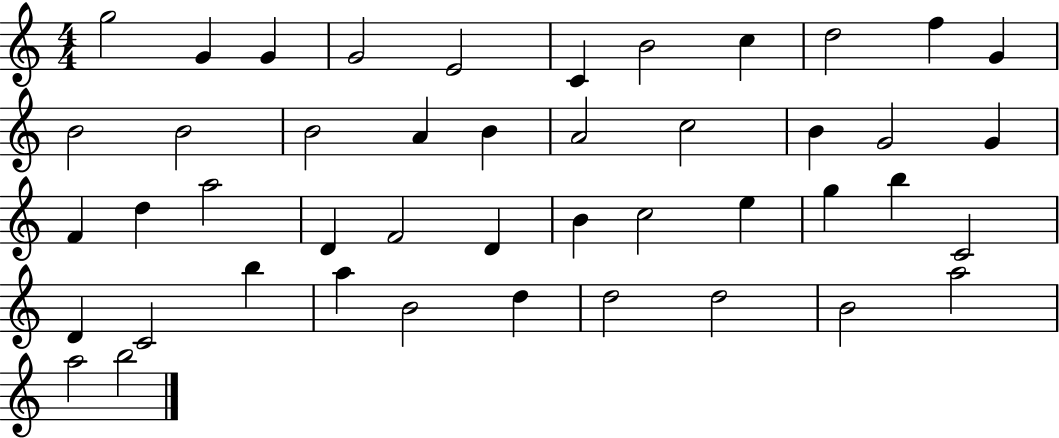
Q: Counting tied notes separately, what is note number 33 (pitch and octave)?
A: C4